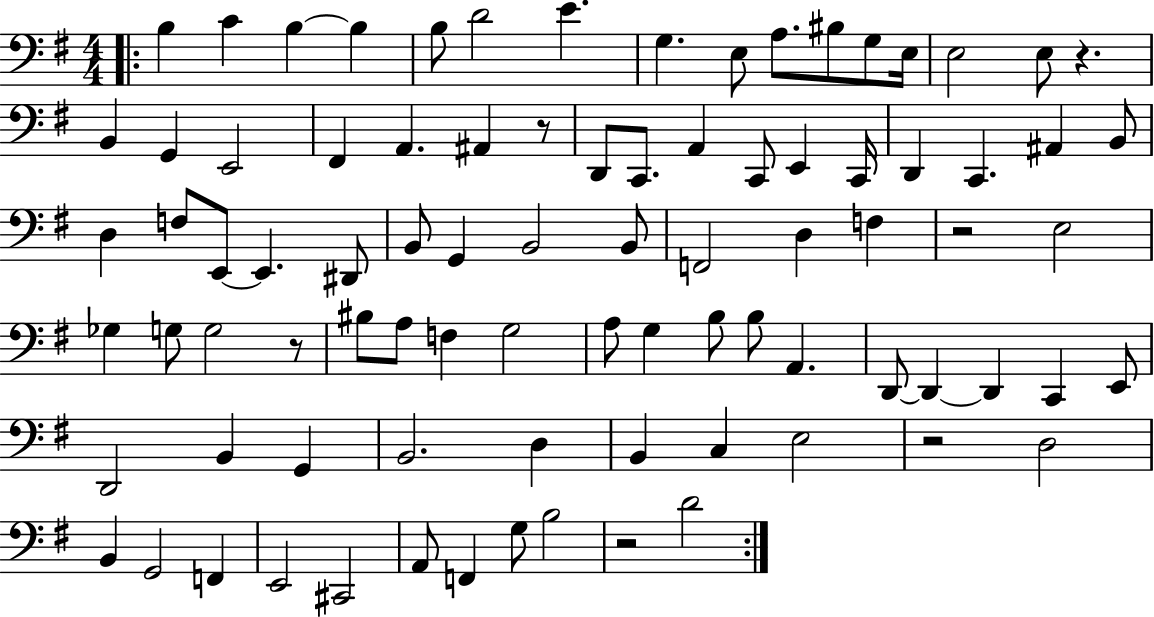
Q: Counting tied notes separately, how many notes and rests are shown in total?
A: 86